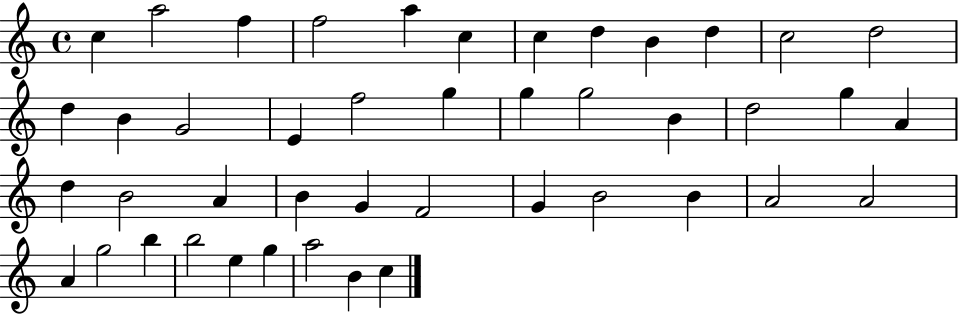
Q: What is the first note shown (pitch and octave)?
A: C5